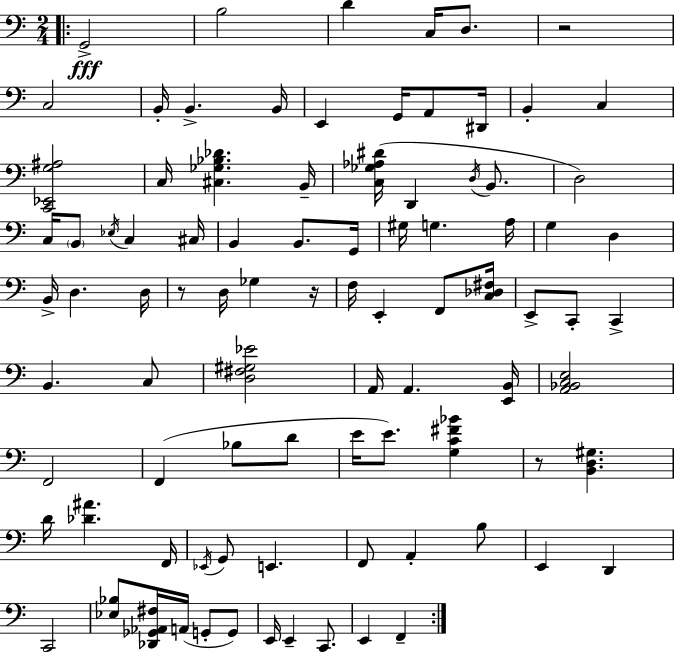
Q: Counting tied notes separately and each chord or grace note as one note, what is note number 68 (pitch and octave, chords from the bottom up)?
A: Eb2